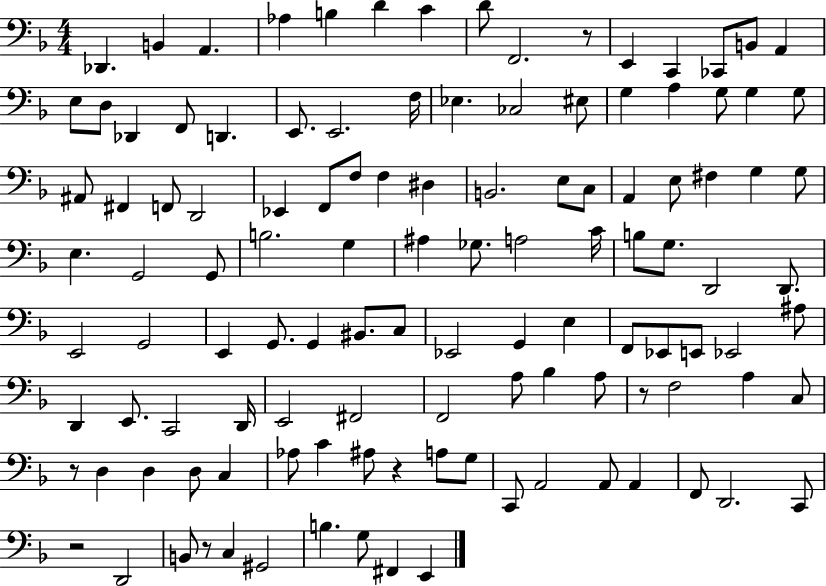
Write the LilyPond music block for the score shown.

{
  \clef bass
  \numericTimeSignature
  \time 4/4
  \key f \major
  des,4. b,4 a,4. | aes4 b4 d'4 c'4 | d'8 f,2. r8 | e,4 c,4 ces,8 b,8 a,4 | \break e8 d8 des,4 f,8 d,4. | e,8. e,2. f16 | ees4. ces2 eis8 | g4 a4 g8 g4 g8 | \break ais,8 fis,4 f,8 d,2 | ees,4 f,8 f8 f4 dis4 | b,2. e8 c8 | a,4 e8 fis4 g4 g8 | \break e4. g,2 g,8 | b2. g4 | ais4 ges8. a2 c'16 | b8 g8. d,2 d,8. | \break e,2 g,2 | e,4 g,8. g,4 bis,8. c8 | ees,2 g,4 e4 | f,8 ees,8 e,8 ees,2 ais8 | \break d,4 e,8. c,2 d,16 | e,2 fis,2 | f,2 a8 bes4 a8 | r8 f2 a4 c8 | \break r8 d4 d4 d8 c4 | aes8 c'4 ais8 r4 a8 g8 | c,8 a,2 a,8 a,4 | f,8 d,2. c,8 | \break r2 d,2 | b,8 r8 c4 gis,2 | b4. g8 fis,4 e,4 | \bar "|."
}